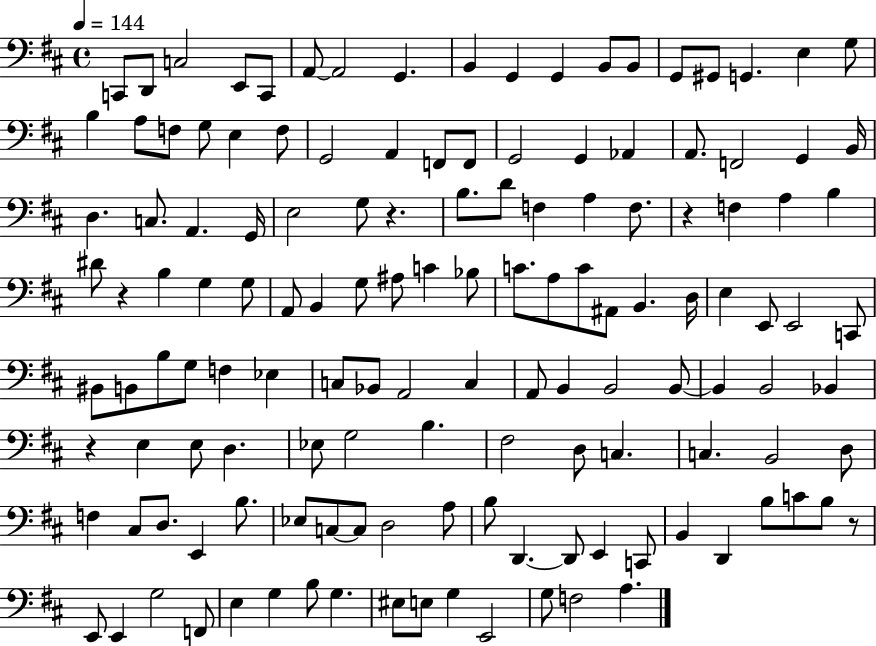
{
  \clef bass
  \time 4/4
  \defaultTimeSignature
  \key d \major
  \tempo 4 = 144
  c,8 d,8 c2 e,8 c,8 | a,8~ a,2 g,4. | b,4 g,4 g,4 b,8 b,8 | g,8 gis,8 g,4. e4 g8 | \break b4 a8 f8 g8 e4 f8 | g,2 a,4 f,8 f,8 | g,2 g,4 aes,4 | a,8. f,2 g,4 b,16 | \break d4. c8. a,4. g,16 | e2 g8 r4. | b8. d'8 f4 a4 f8. | r4 f4 a4 b4 | \break dis'8 r4 b4 g4 g8 | a,8 b,4 g8 ais8 c'4 bes8 | c'8. a8 c'8 ais,8 b,4. d16 | e4 e,8 e,2 c,8 | \break bis,8 b,8 b8 g8 f4 ees4 | c8 bes,8 a,2 c4 | a,8 b,4 b,2 b,8~ | b,4 b,2 bes,4 | \break r4 e4 e8 d4. | ees8 g2 b4. | fis2 d8 c4. | c4. b,2 d8 | \break f4 cis8 d8. e,4 b8. | ees8 c8~ c8 d2 a8 | b8 d,4.~ d,8 e,4 c,8 | b,4 d,4 b8 c'8 b8 r8 | \break e,8 e,4 g2 f,8 | e4 g4 b8 g4. | eis8 e8 g4 e,2 | g8 f2 a4. | \break \bar "|."
}